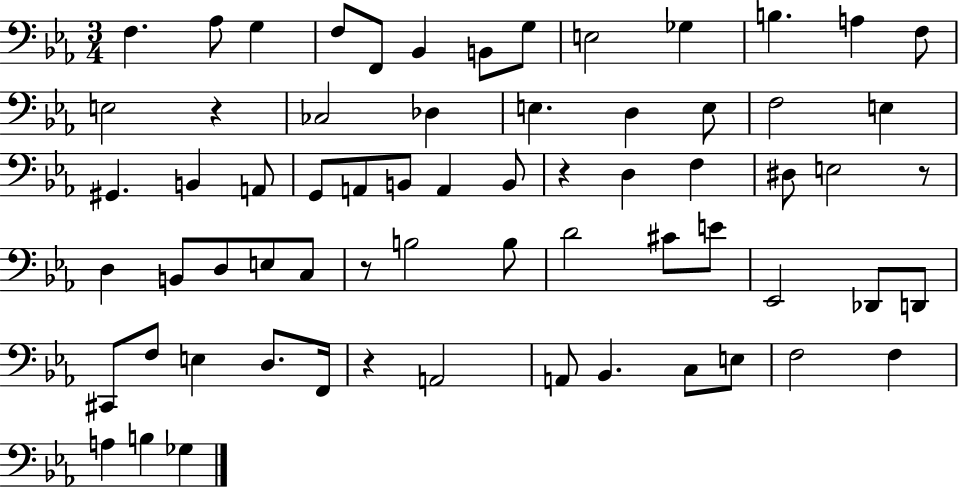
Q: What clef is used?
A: bass